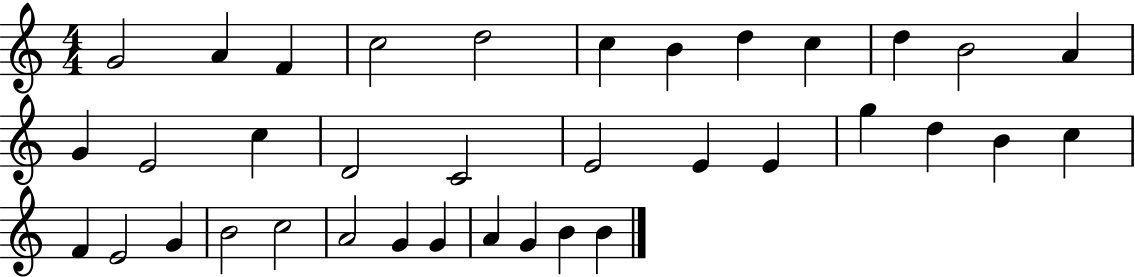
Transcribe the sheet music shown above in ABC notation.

X:1
T:
M:4/4
L:1/8
K:C
G4 A2 F2 | c4 d4 | c2 B2 d2 c2 | d2 B4 A2 |
G2 E4 c2 | D4 C4 | E4 E2 E2 | g2 d2 B2 c2 |
F2 E4 G2 | B4 c4 | A4 G2 G2 | A2 G2 B2 B2 |]